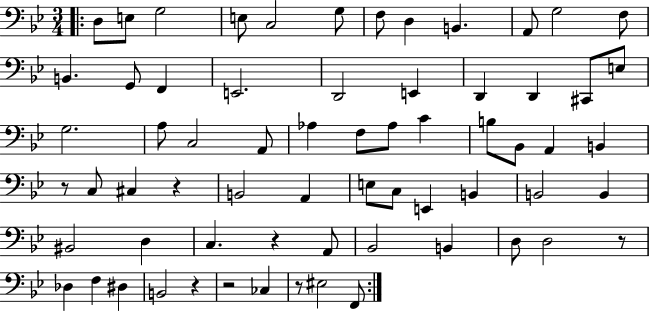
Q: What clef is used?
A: bass